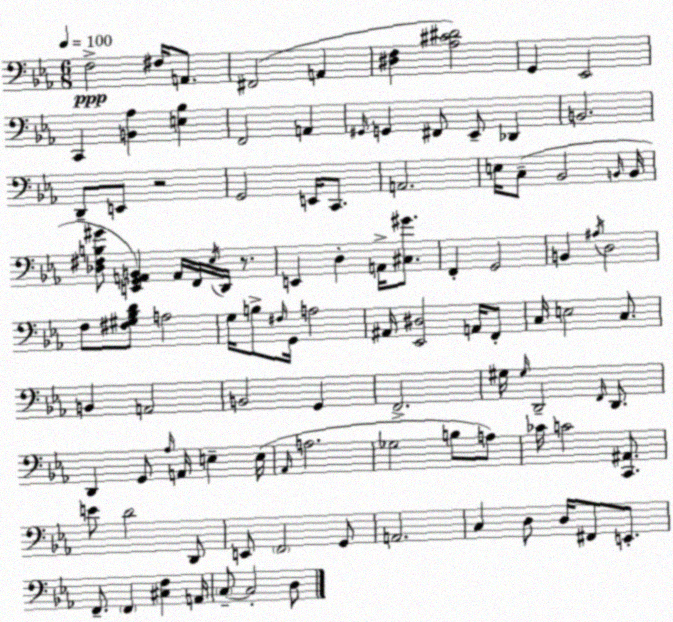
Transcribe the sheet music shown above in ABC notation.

X:1
T:
M:6/8
L:1/8
Q:1/4=100
K:Eb clef=bass
!ppp!!accent!F,4 ^F,/2 =A,,3/2 | (^F,,4 =A,,2 | [^D,F,]2 [A,^C^D]4) | G,,2 E,,4 |
C,,2 [=B,,A,]2 [=E,_B,]2 | F,,4 =A,,2 | {^G,,/2} =G,,2 ^F,, !tenuto!E,, _D,,2 | =B,,6 |
!tenuto!D,, =E,, z4 | G,,4 =E,,/2 C,,3/2 | =A,,6 | =E,/2 (!tenuto!C, B,,4 {=B,,/2} =B,,/2 |
[_D,^F,=B,^G] [=E,,=G,,=A,,=B,,]2) =A,,/2 =F,,/2 {/_E,/2} =D,,/2 z3/2 | =E,,2 .D,2 !accent!=A,,/2 [^C,^G]3/2 | .F,,2 G,,4 | =B,,2 {/^A,/2} D,4 |
F, [^F,^G,B,D] =A,4 | G,/2 !accent!=B, {^F,/2} G,,/2 =A,4 | ^A,,/2 [E,,^D,]4 =A,,/2 .F,, | C,/2 =E,4 C,3/2 |
=B,,2 =A,,4 | =B,,4 G,,2 | !accent!F,,6 | ^G,/2 {^G,/2} !tenuto!D,,4 {F,,/2} D,,3/2 |
D,,2 G,, {A,/2} =A,,/2 !tenuto!=E,2 (=E,/2 | {A,,/2} =A,6 | _G,4 =B, =A,) | _C/2 =C4 [=C,,^A,,]3/2 |
=E D4 D,, | =E,, F,,4 G,, | =A,,6 | C,2 D, D,/2 ^F,, .=E,,3/2 |
!tenuto!F,,3/2 F,,2 [^C,F,]2 =A,,/2 | !tenuto!C,- .C,4 D, |]